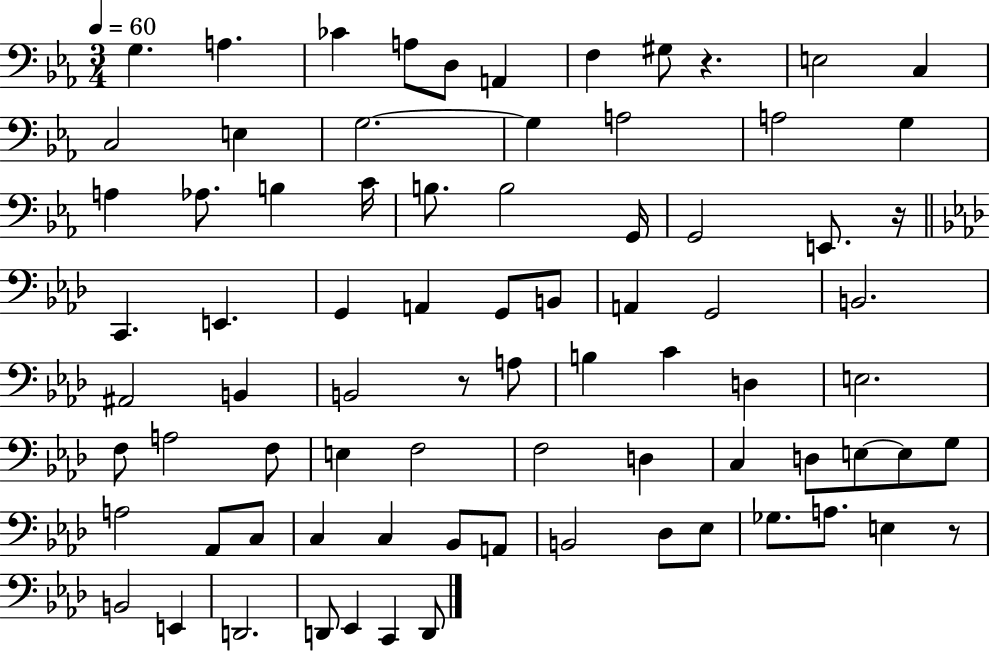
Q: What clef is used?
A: bass